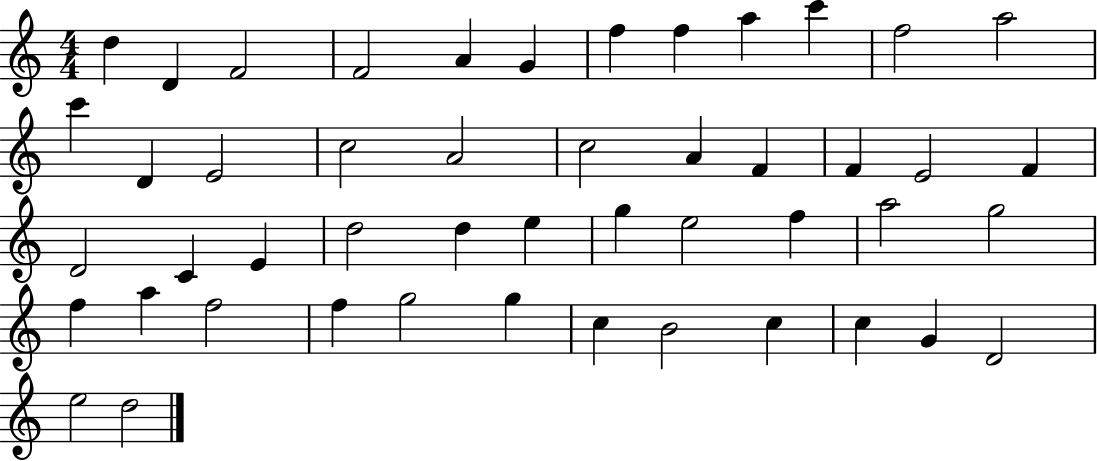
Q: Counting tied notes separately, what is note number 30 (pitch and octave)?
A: G5